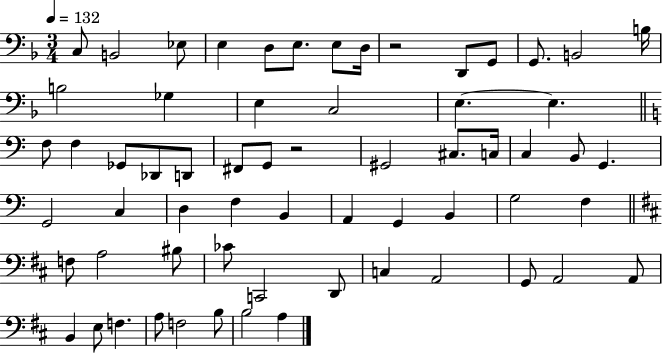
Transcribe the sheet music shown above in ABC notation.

X:1
T:
M:3/4
L:1/8
Q:1/4=132
K:F clef=bass
C, =B,,4 _E, | E,2 D, E,3/2 E, D,/2 | z4 D,, G,, | G,,3/2 =B,,4 =B,/2 |
=B,4 _G,2 | E,2 C,4 | E,3- E,3 ||
K:C clef=bass
F, F,2 _G,, _D,, =D,, | ^F,, G,, z4 | ^G,,4 ^C,3/2 =C,/2 | C,2 B,, G,,3 |
G,,4 C,2 | D,2 F,2 B,,2 | A,,2 G,,2 B,,2 | G,4 F,2 ||
K:Bm clef=bass
=F, A,4 ^B, | _C =C,,4 D,, | =C,2 A,,4 | G,, A,,4 A,, |
B,,2 E, =F,3 | A, =F,4 B, | B,4 A,2 |]